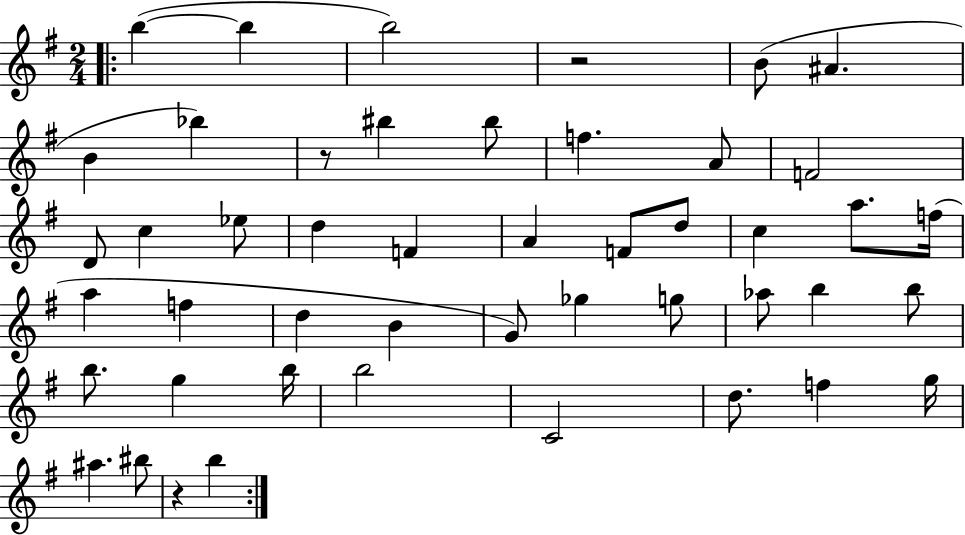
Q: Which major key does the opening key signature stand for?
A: G major